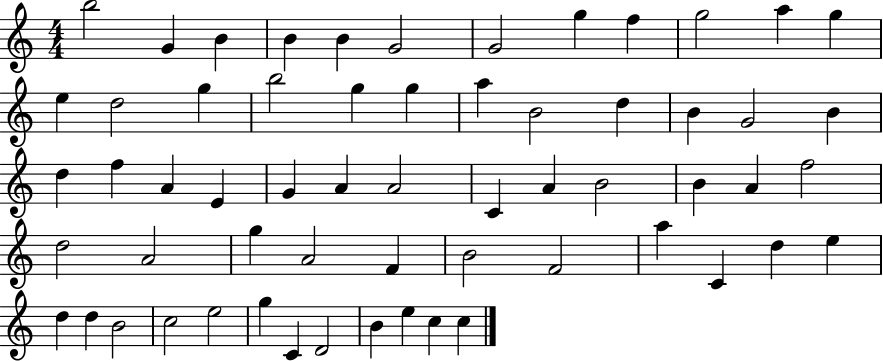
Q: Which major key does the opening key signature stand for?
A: C major